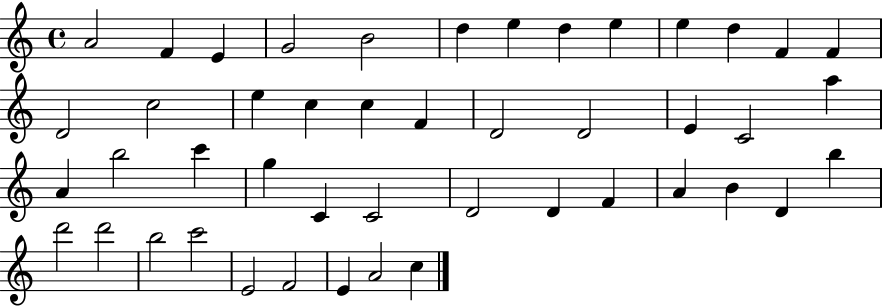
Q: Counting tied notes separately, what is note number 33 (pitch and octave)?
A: F4